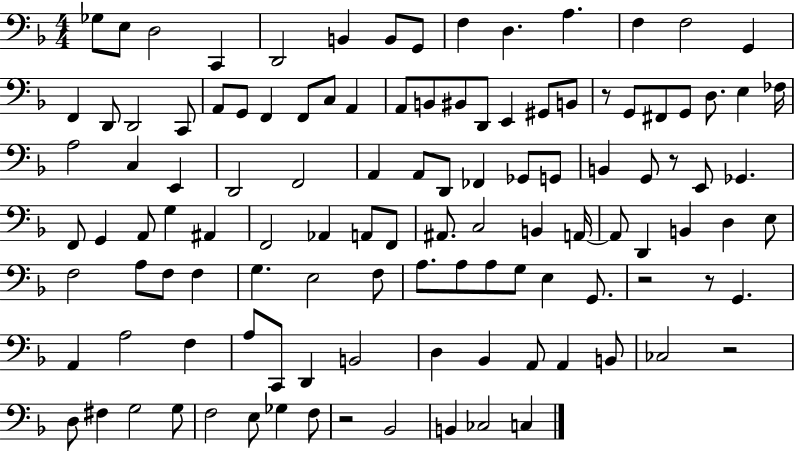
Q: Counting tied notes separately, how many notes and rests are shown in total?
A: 115